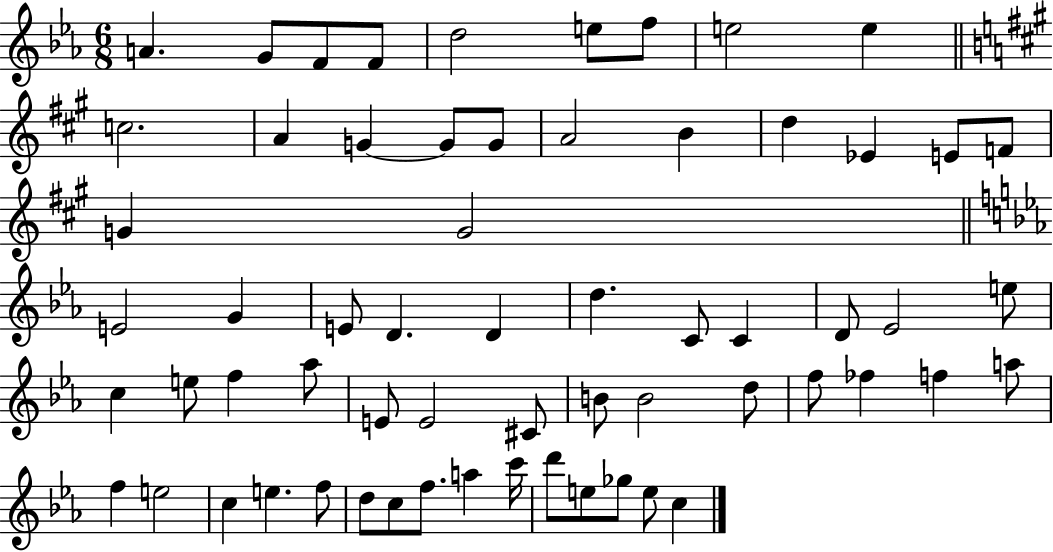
{
  \clef treble
  \numericTimeSignature
  \time 6/8
  \key ees \major
  a'4. g'8 f'8 f'8 | d''2 e''8 f''8 | e''2 e''4 | \bar "||" \break \key a \major c''2. | a'4 g'4~ g'8 g'8 | a'2 b'4 | d''4 ees'4 e'8 f'8 | \break g'4 g'2 | \bar "||" \break \key ees \major e'2 g'4 | e'8 d'4. d'4 | d''4. c'8 c'4 | d'8 ees'2 e''8 | \break c''4 e''8 f''4 aes''8 | e'8 e'2 cis'8 | b'8 b'2 d''8 | f''8 fes''4 f''4 a''8 | \break f''4 e''2 | c''4 e''4. f''8 | d''8 c''8 f''8. a''4 c'''16 | d'''8 e''8 ges''8 e''8 c''4 | \break \bar "|."
}